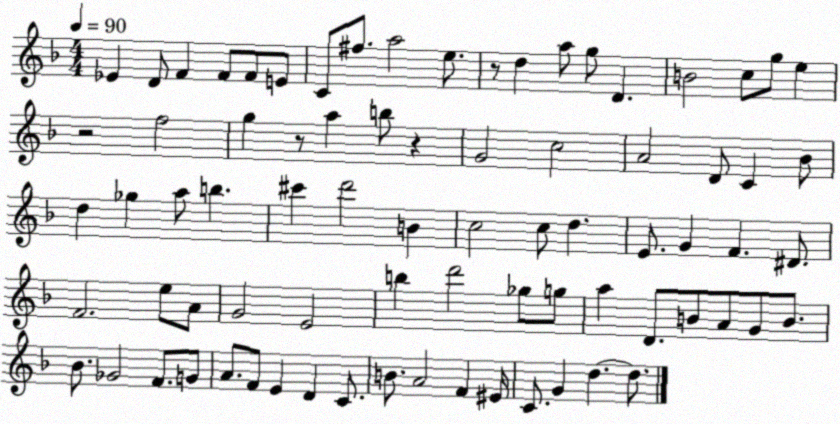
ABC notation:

X:1
T:
M:4/4
L:1/8
Q:1/4=90
K:F
_E2 D F2 F F =E | C ^f3/2 a4 e3/2 | z d2 a g D3 | =B4 c g e2 |
z4 f4 | g2 z a2 =b z2 | G4 c4 | A4 D C2 B |
d2 _g2 a =b3 | ^c'2 d'4 =B2 | c4 c d3 | E3/2 G2 F3 ^D3/2 |
F6 e A | G4 E4 | =b2 d'4 _g =g | a2 D3/2 =B A G =B3/2 |
B3/2 _G4 F3/2 =G | A3/2 F E2 D2 C3/2 | =B3/2 A4 F2 ^E/2 | C3/2 G2 d3- d3/2 |]